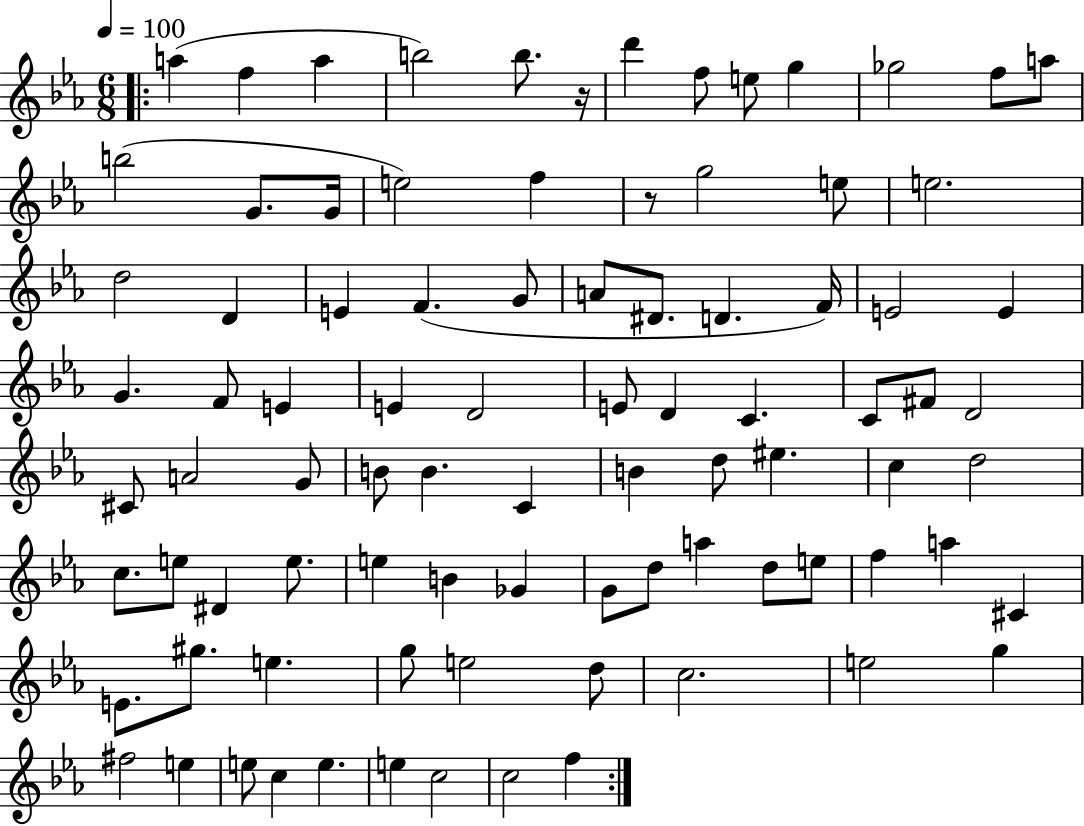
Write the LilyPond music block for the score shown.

{
  \clef treble
  \numericTimeSignature
  \time 6/8
  \key ees \major
  \tempo 4 = 100
  \repeat volta 2 { \bar ".|:" a''4( f''4 a''4 | b''2) b''8. r16 | d'''4 f''8 e''8 g''4 | ges''2 f''8 a''8 | \break b''2( g'8. g'16 | e''2) f''4 | r8 g''2 e''8 | e''2. | \break d''2 d'4 | e'4 f'4.( g'8 | a'8 dis'8. d'4. f'16) | e'2 e'4 | \break g'4. f'8 e'4 | e'4 d'2 | e'8 d'4 c'4. | c'8 fis'8 d'2 | \break cis'8 a'2 g'8 | b'8 b'4. c'4 | b'4 d''8 eis''4. | c''4 d''2 | \break c''8. e''8 dis'4 e''8. | e''4 b'4 ges'4 | g'8 d''8 a''4 d''8 e''8 | f''4 a''4 cis'4 | \break e'8. gis''8. e''4. | g''8 e''2 d''8 | c''2. | e''2 g''4 | \break fis''2 e''4 | e''8 c''4 e''4. | e''4 c''2 | c''2 f''4 | \break }
}